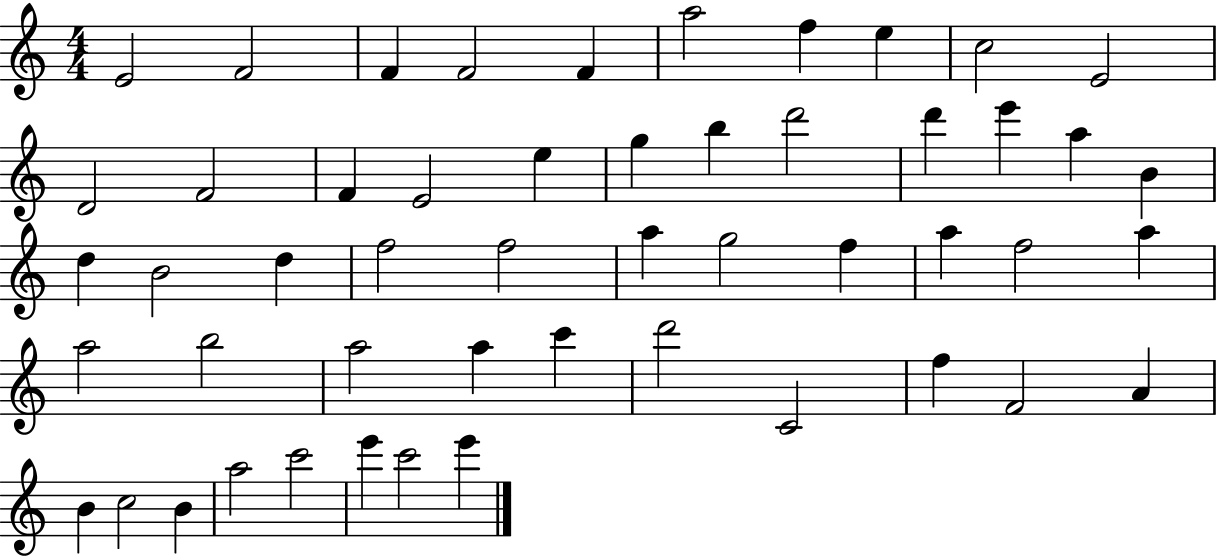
E4/h F4/h F4/q F4/h F4/q A5/h F5/q E5/q C5/h E4/h D4/h F4/h F4/q E4/h E5/q G5/q B5/q D6/h D6/q E6/q A5/q B4/q D5/q B4/h D5/q F5/h F5/h A5/q G5/h F5/q A5/q F5/h A5/q A5/h B5/h A5/h A5/q C6/q D6/h C4/h F5/q F4/h A4/q B4/q C5/h B4/q A5/h C6/h E6/q C6/h E6/q